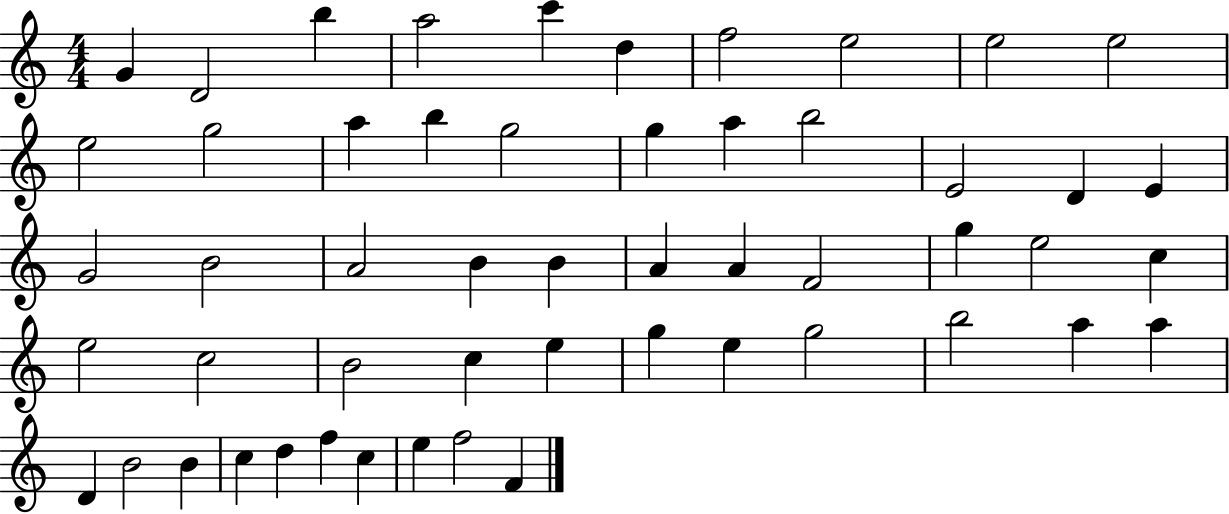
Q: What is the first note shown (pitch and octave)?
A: G4